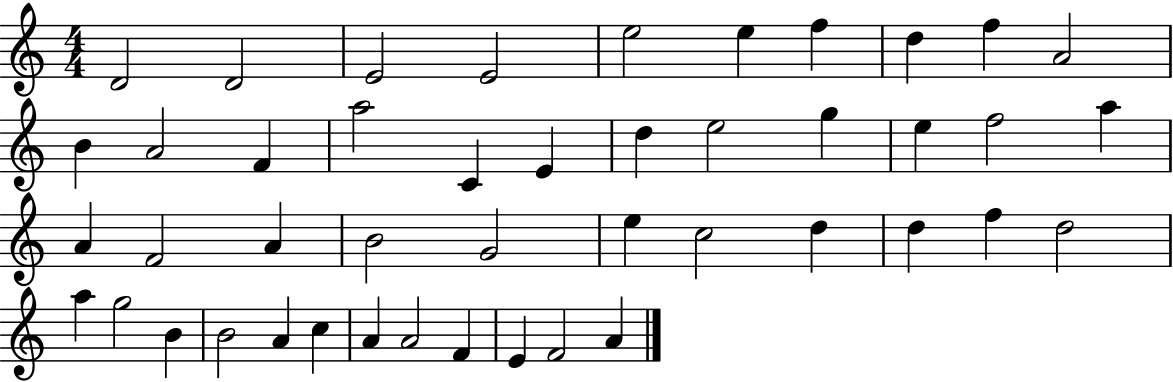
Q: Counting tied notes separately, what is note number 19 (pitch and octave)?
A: G5